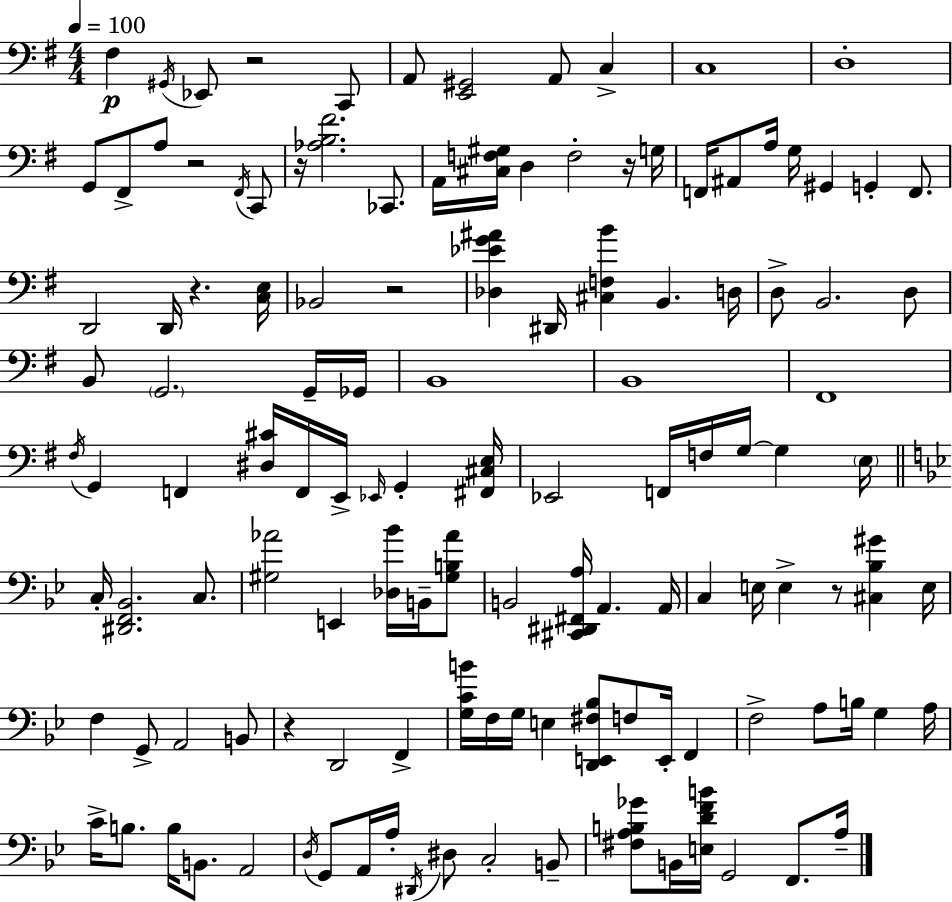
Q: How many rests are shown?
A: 8